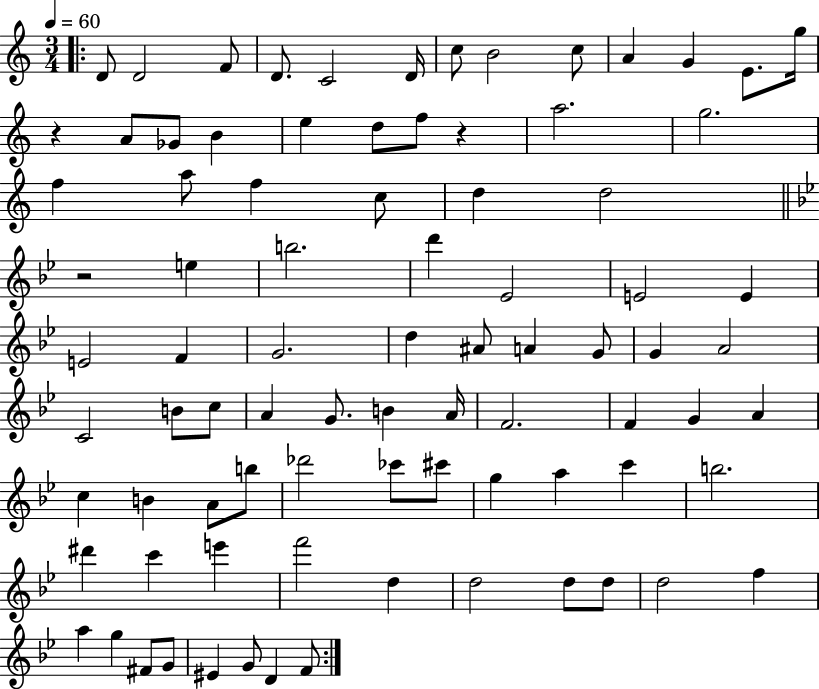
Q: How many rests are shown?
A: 3